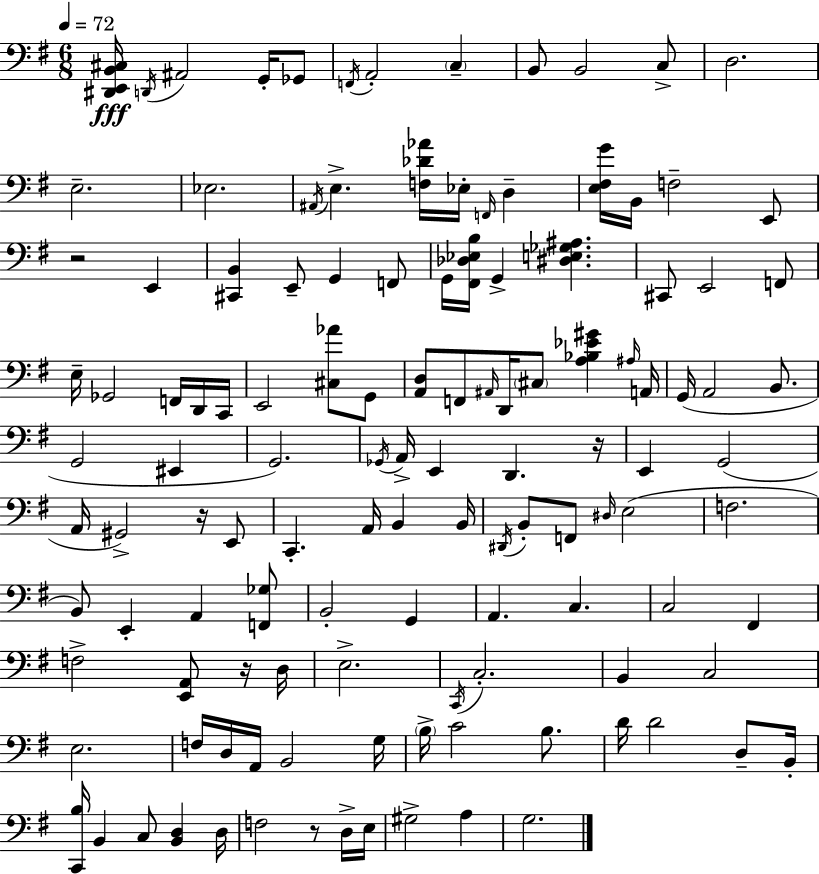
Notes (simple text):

[D#2,E2,B2,C#3]/s {D2/s} A#2/h G2/s Gb2/e {F2/s} A2/h C3/q B2/e B2/h C3/e D3/h. E3/h. Eb3/h. {A#2/s} E3/q. [F3,Db4,Ab4]/s Eb3/s {F2/s} D3/q [E3,F#3,G4]/s B2/s F3/h E2/e R/h E2/q [C#2,B2]/q E2/e G2/q F2/e G2/s [F#2,Db3,Eb3,B3]/s G2/q [D#3,E3,Gb3,A#3]/q. C#2/e E2/h F2/e E3/s Gb2/h F2/s D2/s C2/s E2/h [C#3,Ab4]/e G2/e [A2,D3]/e F2/e {A#2/s} D2/s C#3/e [A3,Bb3,Eb4,G#4]/q {A#3/s} A2/s G2/s A2/h B2/e. G2/h E#2/q G2/h. {Gb2/s} A2/s E2/q D2/q. R/s E2/q G2/h A2/s G#2/h R/s E2/e C2/q. A2/s B2/q B2/s {D#2/s} B2/e F2/e {D#3/s} E3/h F3/h. B2/e E2/q A2/q [F2,Gb3]/e B2/h G2/q A2/q. C3/q. C3/h F#2/q F3/h [E2,A2]/e R/s D3/s E3/h. {C2/s} C3/h. B2/q C3/h E3/h. F3/s D3/s A2/s B2/h G3/s B3/s C4/h B3/e. D4/s D4/h D3/e B2/s [C2,B3]/s B2/q C3/e [B2,D3]/q D3/s F3/h R/e D3/s E3/s G#3/h A3/q G3/h.